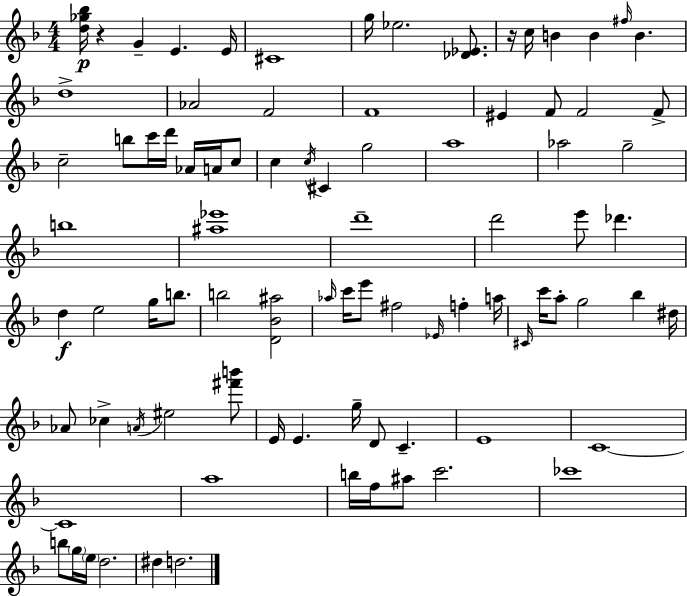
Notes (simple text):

[D5,Gb5,Bb5]/s R/q G4/q E4/q. E4/s C#4/w G5/s Eb5/h. [Db4,Eb4]/e. R/s C5/s B4/q B4/q {F#5/s} B4/q. D5/w Ab4/h F4/h F4/w E#4/q F4/e F4/h F4/e C5/h B5/e C6/s D6/s Ab4/s A4/s C5/e C5/q {C5/s} C#4/q G5/h A5/w Ab5/h G5/h B5/w [A#5,Eb6]/w D6/w D6/h E6/e Db6/q. D5/q E5/h G5/s B5/e. B5/h [D4,Bb4,A#5]/h {Ab5/s} C6/s E6/e F#5/h {Eb4/s} F5/q A5/s {C#4/s} C6/s A5/e G5/h Bb5/q D#5/s Ab4/e Cb5/q {A4/s} E#5/h [F#6,B6]/e E4/s E4/q. G5/s D4/e C4/q. E4/w C4/w C4/w A5/w B5/s F5/s A#5/e C6/h. Cb6/w B5/e G5/s E5/s D5/h. D#5/q D5/h.